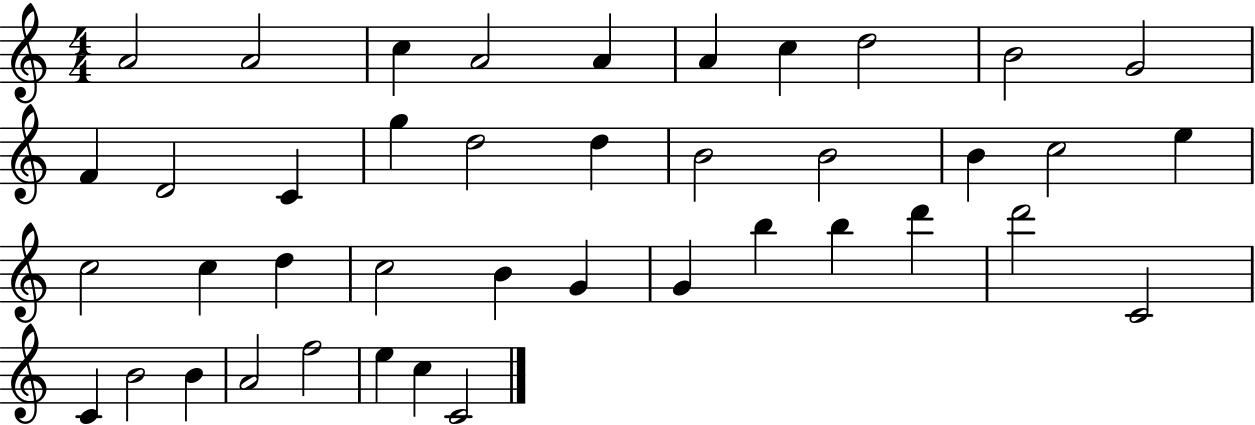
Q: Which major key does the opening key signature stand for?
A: C major